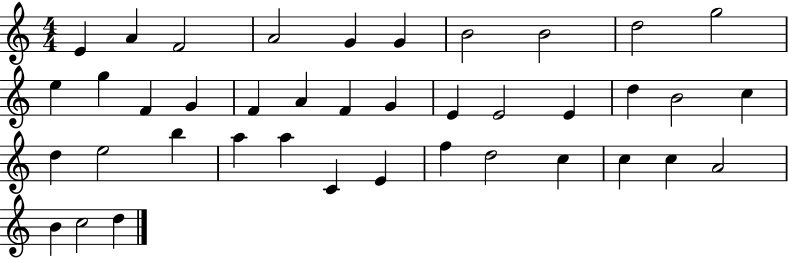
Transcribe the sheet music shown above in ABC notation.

X:1
T:
M:4/4
L:1/8
K:C
E2 A2 F4 | A4 G2 G2 | B4 B4 | d4 g4 |
e2 g2 F2 G2 | F2 A2 F2 G2 | E2 E4 E2 | d2 B4 c2 |
d2 e4 b2 | a2 a2 C2 E2 | f2 d4 c2 | c2 c2 A4 |
B2 c4 d2 |]